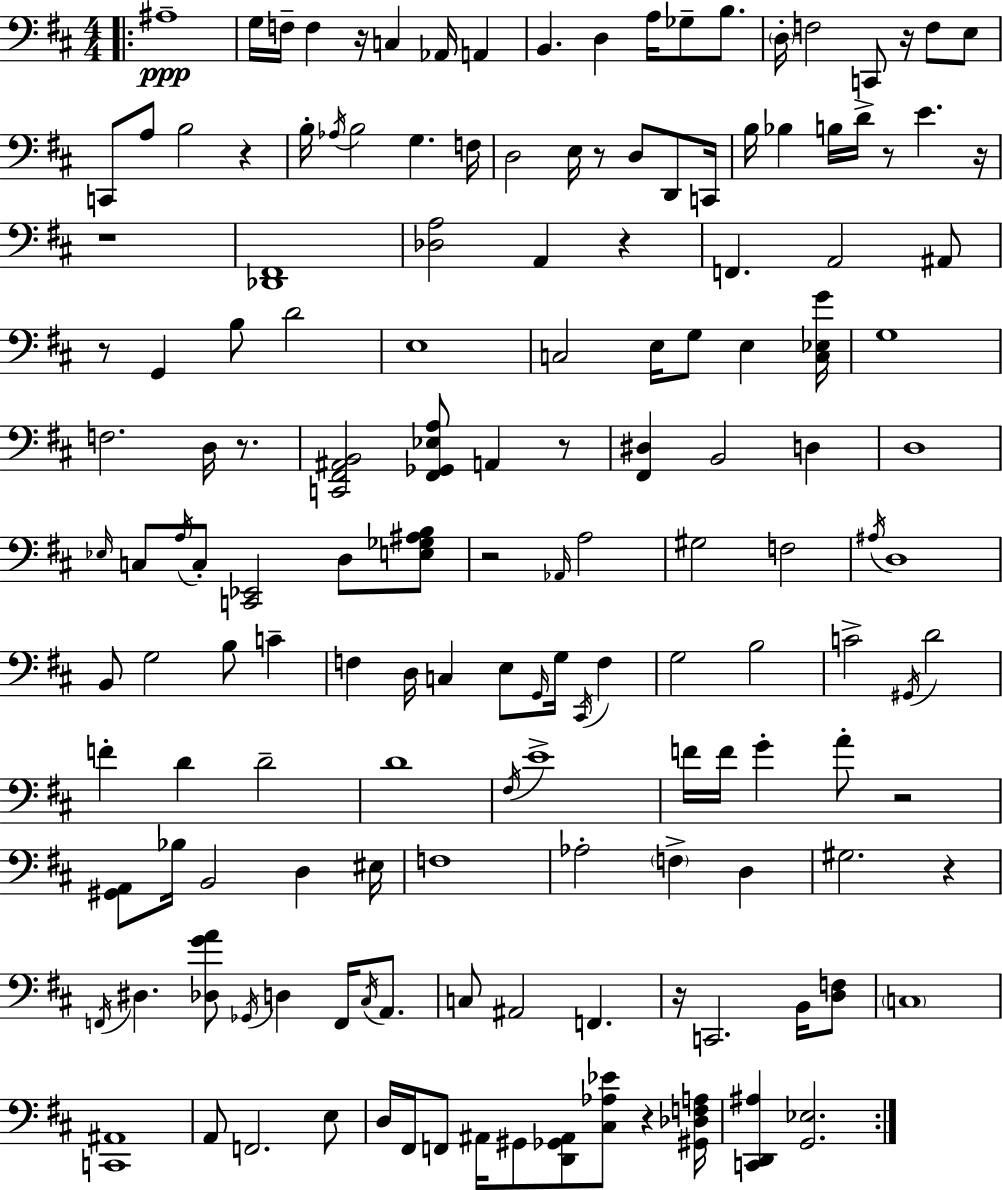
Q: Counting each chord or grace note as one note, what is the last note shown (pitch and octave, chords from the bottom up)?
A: [G2,Eb3]